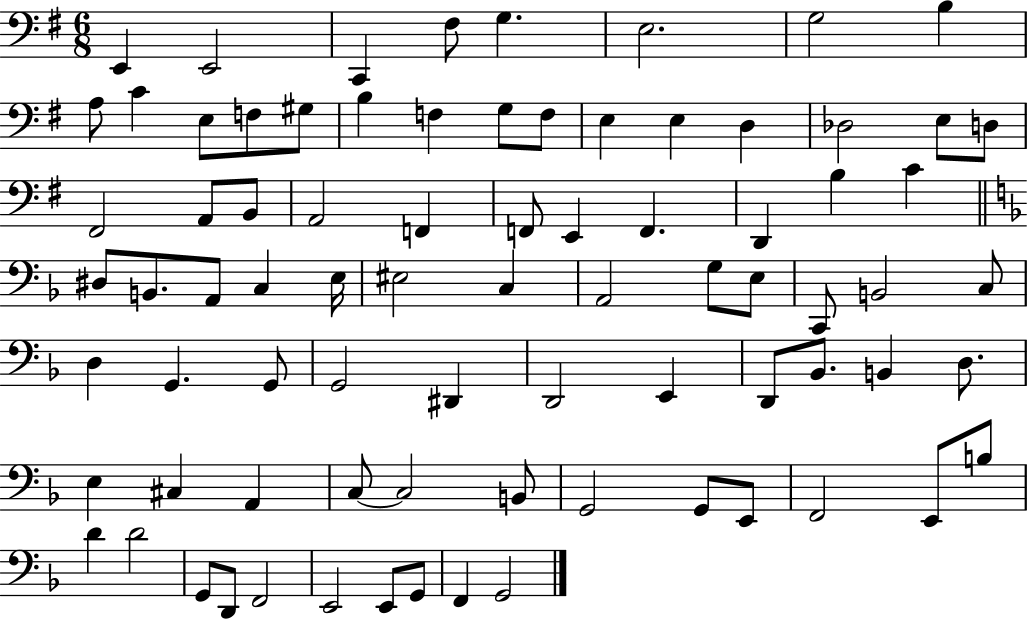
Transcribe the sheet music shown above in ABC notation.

X:1
T:
M:6/8
L:1/8
K:G clef=bass
E,,2 E,,4 | C,,2 F, G,3 | E,6 | G,4 B,2 |
A, C2 E, =F, ^G, | B,2 =F,2 G, =F, | E,2 E,2 D,2 | _D,4 E, =D, |
F,,4 A,, B,, | A,,4 =F,,2 | =F,, E,,2 =F,,3 | D,,2 B,2 C2 ||
K:F clef=bass
^D, =B,,3/2 A,, C,2 E,/2 | ^E,4 C,2 | A,,4 G, E, | C,, =B,,4 C, |
D,2 G,,3 G,, | G,,4 ^D,,2 | D,,4 E,,2 | D,, B,,3/2 =B,,2 D,3/2 |
E,2 ^C,2 A,,2 | C,- C,4 =B,, | G,,4 G,, E,, | F,,4 E,, =B, |
D2 D4 | G,, D,, F,,4 | E,,4 E,, G,, | F,,2 G,,4 |]